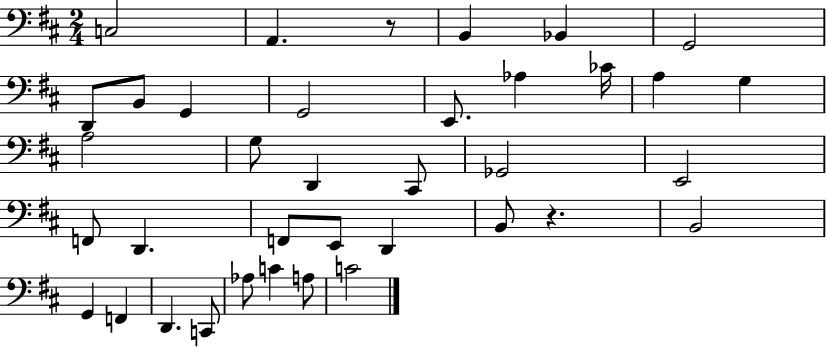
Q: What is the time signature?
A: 2/4